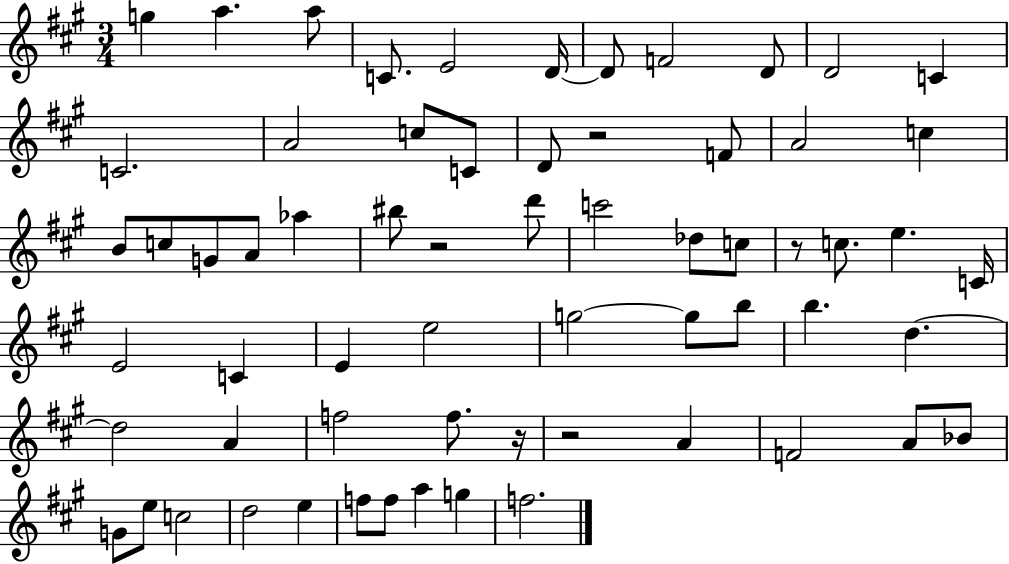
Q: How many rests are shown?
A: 5